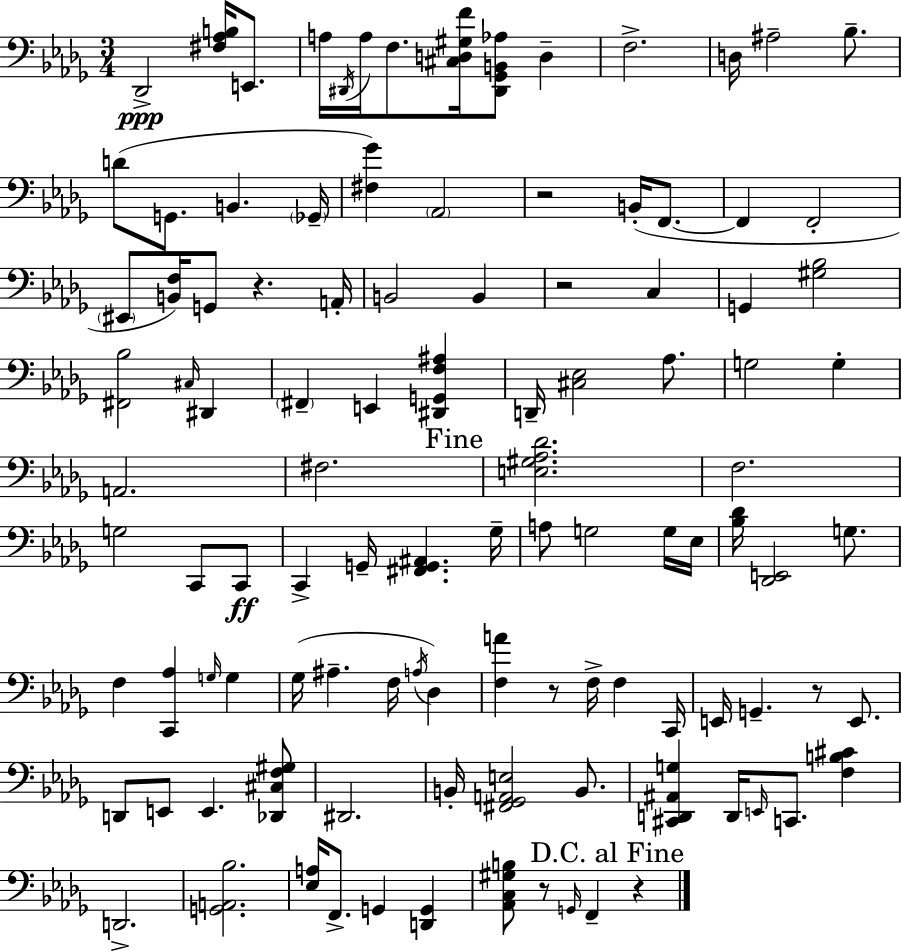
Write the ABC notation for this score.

X:1
T:
M:3/4
L:1/8
K:Bbm clef=bass
!ppp!!accent!D,,4 [^F,A,=B,]/2 =E,,3/2 | =A,/2 {/^D,,/2} =A,/2 F,3/2 [^C,=D,^G,F]/2 [^D,,_G,,=B,,_A,] !tenuto!=D,2 | !accent!F,6 | =D,/2 !tenuto!^A,4 !tenuto!B,3/2 |
(=D =G,,3/2 =B,,3 !tenuto!_G,,/2 | [^F,G]2) A,,4 | z4 (.=B,,/2 F,,3/2- | F,,2 .F,,4 |
^E,, [=B,,F,]/2) =G,, z3 .=A,,/2 | =B,,4 =B,,2 | z4 C,2 | =G,,2 [^G,B,]4 |
[^F,,B,]4 {^C,/2} ^D,,2 | !tenuto!^F,,2 =E,,2 [^D,,=G,,=F,^A,]2 | !tenuto!=D,,/2 [^C,E,]4 A,3/2 | =G,4 .=G,2 |
=A,,6 | ^F,6 "^Fine"| [=E,^G,A,D]6 | F,6 |
=G,4 C,, !ff!C,, | !accent!C,,2 !tenuto!=G,,/2 [^F,,=G,,^A,,]3 !tenuto!_G,/2 | =A, =G,4 =G,/2 E,/2 | [B,D]/2 [D,,=E,,]4 =G,3/2 |
F,2 [C,,A,]2 {=G,/2} =G,2 | (G,/2 !tenuto!^A,3 F,/2 {/=A,/2} D,2) | [F,=A]2 z !accent!F,/2 F,2 C,,/2 | =E,,/2 !tenuto!=G,,3 z =E,,3/2 |
=D,, =E,, =E,,3 [_D,,^C,F,^G,] | ^D,,6 | .=B,,/2 [^F,,G,,=A,,=E,]4 =B,,3/2 | [^C,,=D,,^A,,=G,]2 =D,,/2 {=E,,/2} =C,,3/2 [F,=B,^C]2 |
!accent!=D,,6 | [=G,,=A,,B,]6 | [E,=A,]/2 !accent!F,,3/2 =G,,2 [=D,,=G,,]2 | [A,,C,^G,=B,] z {=G,,/2} !tenuto!F,,2 z2 "^D.C. al Fine"|]